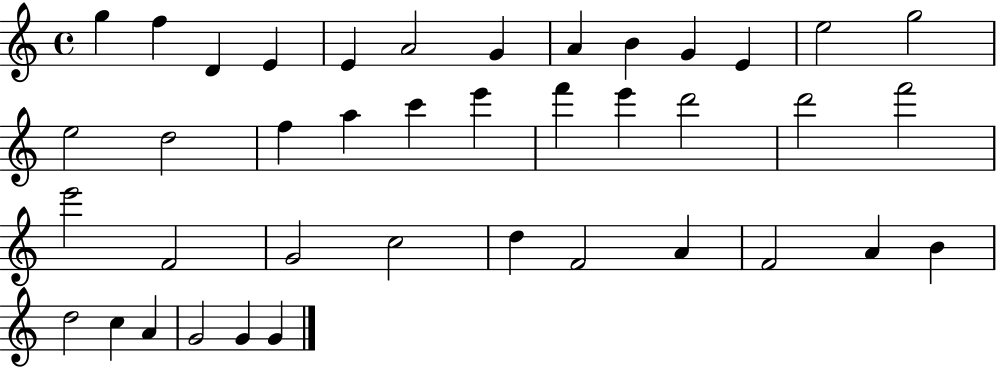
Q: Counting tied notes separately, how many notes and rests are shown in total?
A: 40